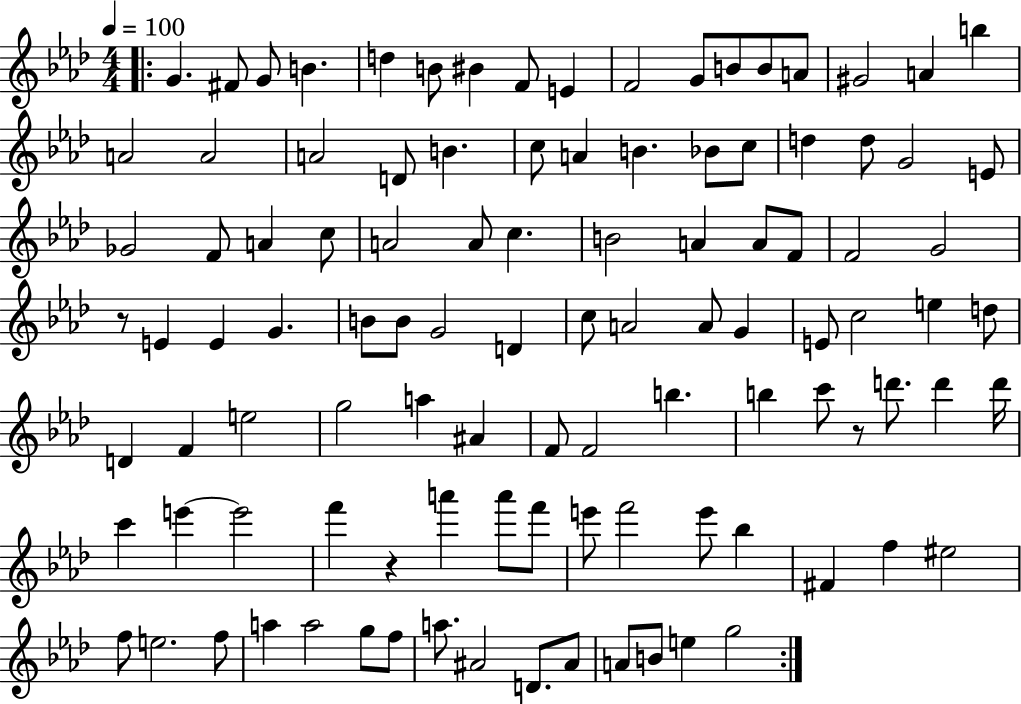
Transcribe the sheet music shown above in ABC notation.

X:1
T:
M:4/4
L:1/8
Q:1/4=100
K:Ab
|: G3 ^F G =B3 | =d2 =B ^B2 F =E2 | F4 G =B =B =A | ^G4 =A2 =b2 |
=A4 =A4 | =A4 =D =B3 | c =A2 =B3 _B c | =d2 =d G4 =E |
_G4 F =A2 c | =A4 =A c3 | =B4 =A2 =A F | F4 G4 |
z =E2 =E2 G3 | =B =B G4 =D2 | c =A4 =A G2 | =E c4 =e2 =d |
=D2 F2 =e4 | g4 =a2 ^A2 | F F4 =b3 | =b2 c' z =d'3/2 =d'2 =d'/2 |
c'2 =e'2- =e'4 | f'2 z2 =a'2 =a' f' | =e' f'4 =e' b2 | ^F2 =f2 ^e4 |
f =e6 f | =a2 =a4 g f | =a3/2 ^A4 =D3/2 ^A | =A =B =e2 g4 :|